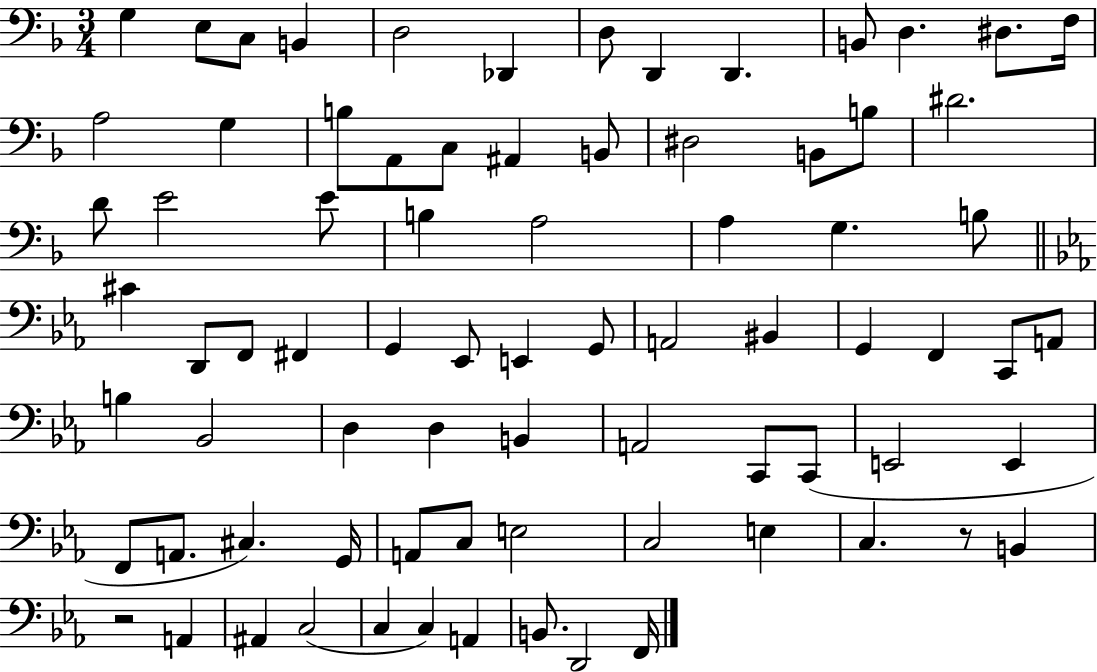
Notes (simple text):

G3/q E3/e C3/e B2/q D3/h Db2/q D3/e D2/q D2/q. B2/e D3/q. D#3/e. F3/s A3/h G3/q B3/e A2/e C3/e A#2/q B2/e D#3/h B2/e B3/e D#4/h. D4/e E4/h E4/e B3/q A3/h A3/q G3/q. B3/e C#4/q D2/e F2/e F#2/q G2/q Eb2/e E2/q G2/e A2/h B#2/q G2/q F2/q C2/e A2/e B3/q Bb2/h D3/q D3/q B2/q A2/h C2/e C2/e E2/h E2/q F2/e A2/e. C#3/q. G2/s A2/e C3/e E3/h C3/h E3/q C3/q. R/e B2/q R/h A2/q A#2/q C3/h C3/q C3/q A2/q B2/e. D2/h F2/s